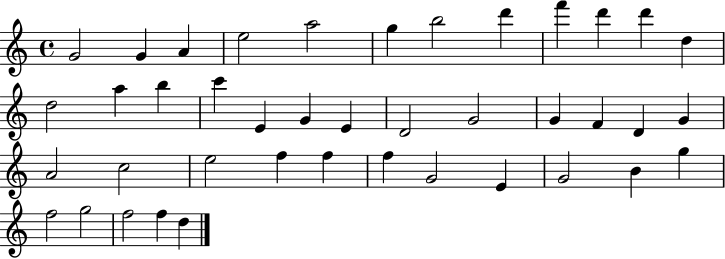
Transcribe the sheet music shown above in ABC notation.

X:1
T:
M:C
L:1/8
K:C
G4 G2 A2 | e4 a4 | g2 b4 d'2 | f'2 d'2 d'2 d2 |
d4 a2 b2 | c'2 E2 G2 E2 | D4 G4 | G2 F2 D2 G2 |
A4 c4 | e4 f2 f2 | f2 G4 E2 | G4 B2 g2 |
f4 g4 | f4 f2 d2 |]